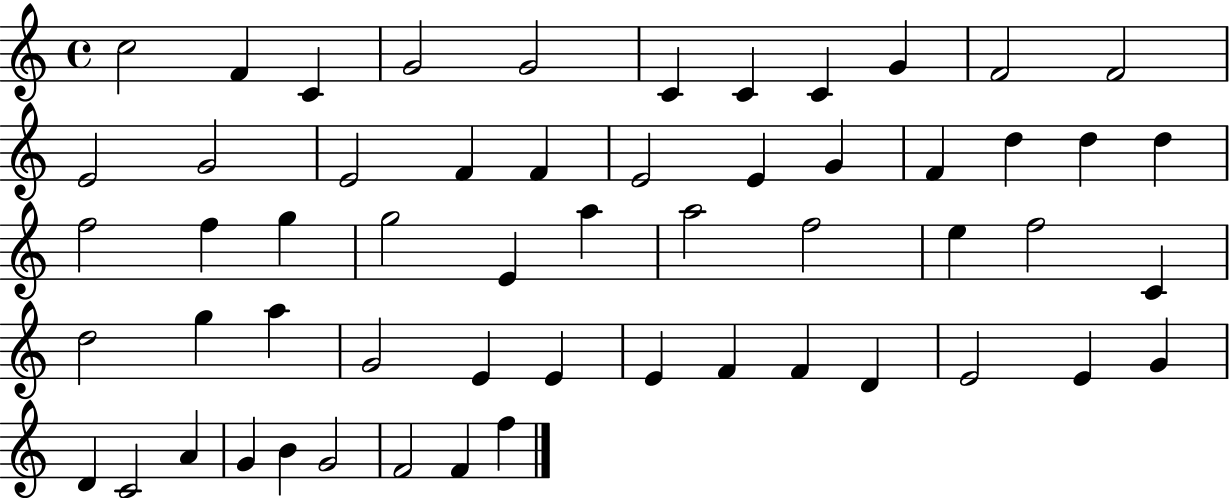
X:1
T:
M:C
L:1/8
K:C
c4 F2 C2 | G4 G4 | C2 C2 C2 G2 | F4 F4 |
E4 G4 | E4 F2 F2 | E4 E2 G2 | F2 d2 d2 d2 |
f4 f2 g2 | g4 E2 a2 | a4 f4 | e2 f4 C2 |
d4 g2 a2 | G4 E2 E2 | E2 F2 F2 D2 | E4 E2 G2 |
D2 C4 A2 | G2 B2 G4 | F4 F2 f2 |]